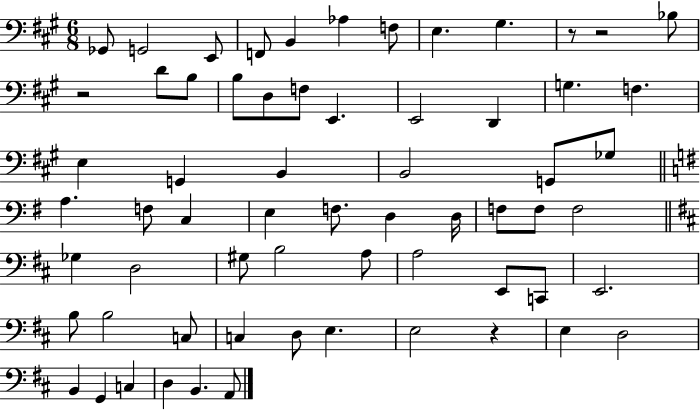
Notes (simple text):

Gb2/e G2/h E2/e F2/e B2/q Ab3/q F3/e E3/q. G#3/q. R/e R/h Bb3/e R/h D4/e B3/e B3/e D3/e F3/e E2/q. E2/h D2/q G3/q. F3/q. E3/q G2/q B2/q B2/h G2/e Gb3/e A3/q. F3/e C3/q E3/q F3/e. D3/q D3/s F3/e F3/e F3/h Gb3/q D3/h G#3/e B3/h A3/e A3/h E2/e C2/e E2/h. B3/e B3/h C3/e C3/q D3/e E3/q. E3/h R/q E3/q D3/h B2/q G2/q C3/q D3/q B2/q. A2/e